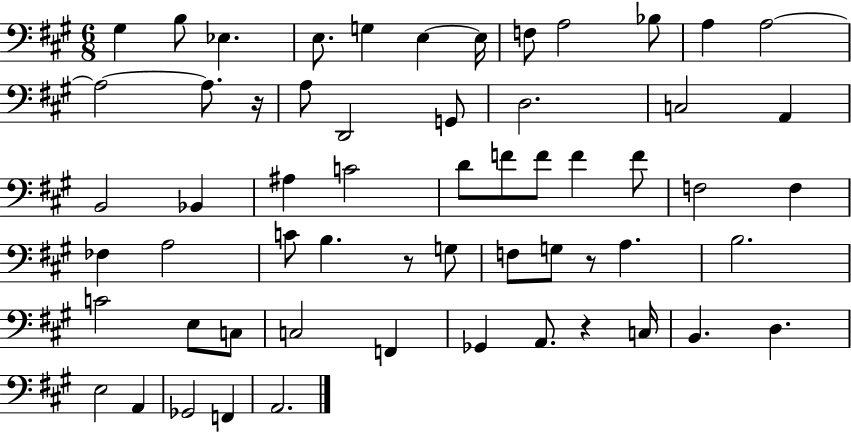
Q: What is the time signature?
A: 6/8